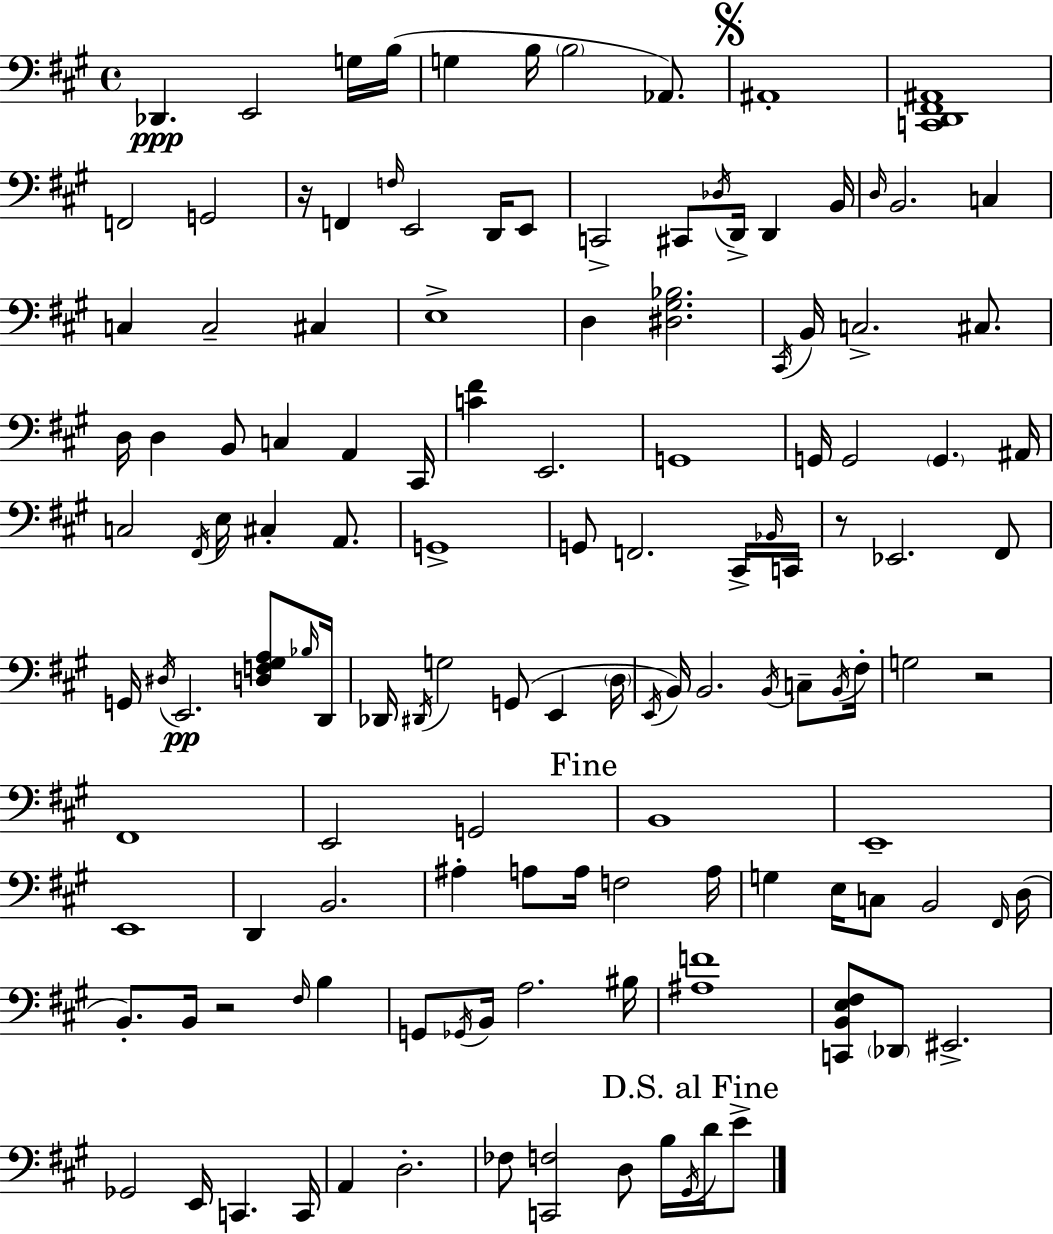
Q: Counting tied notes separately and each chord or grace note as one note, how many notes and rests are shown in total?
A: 131